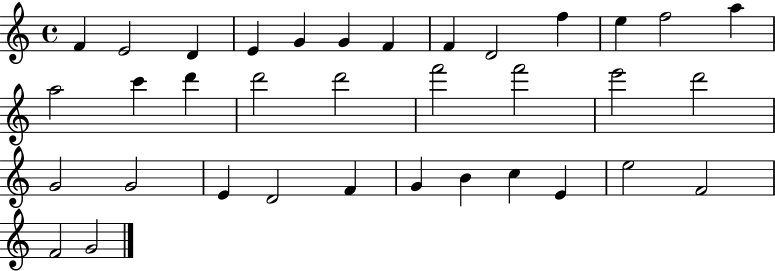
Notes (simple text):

F4/q E4/h D4/q E4/q G4/q G4/q F4/q F4/q D4/h F5/q E5/q F5/h A5/q A5/h C6/q D6/q D6/h D6/h F6/h F6/h E6/h D6/h G4/h G4/h E4/q D4/h F4/q G4/q B4/q C5/q E4/q E5/h F4/h F4/h G4/h